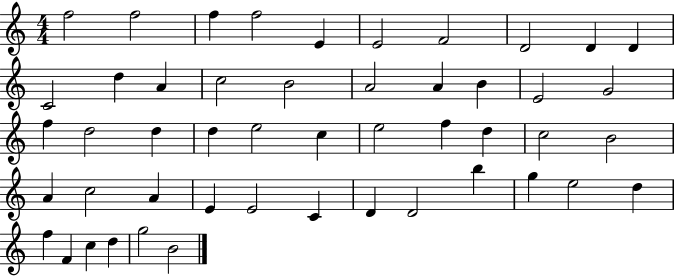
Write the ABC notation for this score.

X:1
T:
M:4/4
L:1/8
K:C
f4 f4 | f2 f4 E2 | E4 F4 | D4 D2 D2 |
C4 d2 A2 | c4 B4 | A4 A2 B2 | E4 G4 |
f2 d4 d2 | d2 e4 c2 | e4 f2 d2 | c4 B4 |
A2 c4 A2 | E2 E4 C2 | D2 D4 b2 | g2 e4 d2 |
f2 F2 c2 d2 | g4 B4 |]